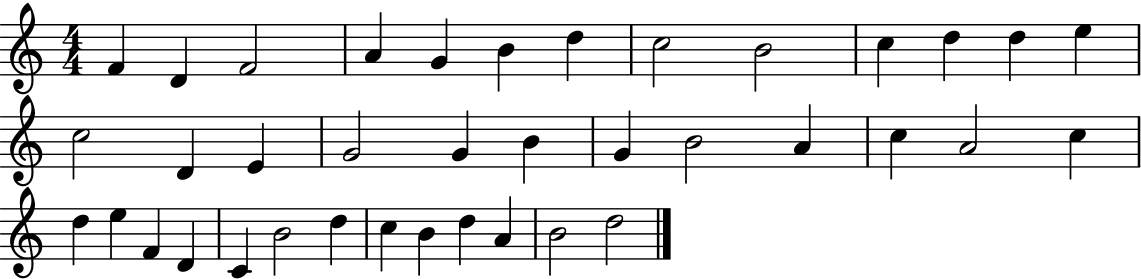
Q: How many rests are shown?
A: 0